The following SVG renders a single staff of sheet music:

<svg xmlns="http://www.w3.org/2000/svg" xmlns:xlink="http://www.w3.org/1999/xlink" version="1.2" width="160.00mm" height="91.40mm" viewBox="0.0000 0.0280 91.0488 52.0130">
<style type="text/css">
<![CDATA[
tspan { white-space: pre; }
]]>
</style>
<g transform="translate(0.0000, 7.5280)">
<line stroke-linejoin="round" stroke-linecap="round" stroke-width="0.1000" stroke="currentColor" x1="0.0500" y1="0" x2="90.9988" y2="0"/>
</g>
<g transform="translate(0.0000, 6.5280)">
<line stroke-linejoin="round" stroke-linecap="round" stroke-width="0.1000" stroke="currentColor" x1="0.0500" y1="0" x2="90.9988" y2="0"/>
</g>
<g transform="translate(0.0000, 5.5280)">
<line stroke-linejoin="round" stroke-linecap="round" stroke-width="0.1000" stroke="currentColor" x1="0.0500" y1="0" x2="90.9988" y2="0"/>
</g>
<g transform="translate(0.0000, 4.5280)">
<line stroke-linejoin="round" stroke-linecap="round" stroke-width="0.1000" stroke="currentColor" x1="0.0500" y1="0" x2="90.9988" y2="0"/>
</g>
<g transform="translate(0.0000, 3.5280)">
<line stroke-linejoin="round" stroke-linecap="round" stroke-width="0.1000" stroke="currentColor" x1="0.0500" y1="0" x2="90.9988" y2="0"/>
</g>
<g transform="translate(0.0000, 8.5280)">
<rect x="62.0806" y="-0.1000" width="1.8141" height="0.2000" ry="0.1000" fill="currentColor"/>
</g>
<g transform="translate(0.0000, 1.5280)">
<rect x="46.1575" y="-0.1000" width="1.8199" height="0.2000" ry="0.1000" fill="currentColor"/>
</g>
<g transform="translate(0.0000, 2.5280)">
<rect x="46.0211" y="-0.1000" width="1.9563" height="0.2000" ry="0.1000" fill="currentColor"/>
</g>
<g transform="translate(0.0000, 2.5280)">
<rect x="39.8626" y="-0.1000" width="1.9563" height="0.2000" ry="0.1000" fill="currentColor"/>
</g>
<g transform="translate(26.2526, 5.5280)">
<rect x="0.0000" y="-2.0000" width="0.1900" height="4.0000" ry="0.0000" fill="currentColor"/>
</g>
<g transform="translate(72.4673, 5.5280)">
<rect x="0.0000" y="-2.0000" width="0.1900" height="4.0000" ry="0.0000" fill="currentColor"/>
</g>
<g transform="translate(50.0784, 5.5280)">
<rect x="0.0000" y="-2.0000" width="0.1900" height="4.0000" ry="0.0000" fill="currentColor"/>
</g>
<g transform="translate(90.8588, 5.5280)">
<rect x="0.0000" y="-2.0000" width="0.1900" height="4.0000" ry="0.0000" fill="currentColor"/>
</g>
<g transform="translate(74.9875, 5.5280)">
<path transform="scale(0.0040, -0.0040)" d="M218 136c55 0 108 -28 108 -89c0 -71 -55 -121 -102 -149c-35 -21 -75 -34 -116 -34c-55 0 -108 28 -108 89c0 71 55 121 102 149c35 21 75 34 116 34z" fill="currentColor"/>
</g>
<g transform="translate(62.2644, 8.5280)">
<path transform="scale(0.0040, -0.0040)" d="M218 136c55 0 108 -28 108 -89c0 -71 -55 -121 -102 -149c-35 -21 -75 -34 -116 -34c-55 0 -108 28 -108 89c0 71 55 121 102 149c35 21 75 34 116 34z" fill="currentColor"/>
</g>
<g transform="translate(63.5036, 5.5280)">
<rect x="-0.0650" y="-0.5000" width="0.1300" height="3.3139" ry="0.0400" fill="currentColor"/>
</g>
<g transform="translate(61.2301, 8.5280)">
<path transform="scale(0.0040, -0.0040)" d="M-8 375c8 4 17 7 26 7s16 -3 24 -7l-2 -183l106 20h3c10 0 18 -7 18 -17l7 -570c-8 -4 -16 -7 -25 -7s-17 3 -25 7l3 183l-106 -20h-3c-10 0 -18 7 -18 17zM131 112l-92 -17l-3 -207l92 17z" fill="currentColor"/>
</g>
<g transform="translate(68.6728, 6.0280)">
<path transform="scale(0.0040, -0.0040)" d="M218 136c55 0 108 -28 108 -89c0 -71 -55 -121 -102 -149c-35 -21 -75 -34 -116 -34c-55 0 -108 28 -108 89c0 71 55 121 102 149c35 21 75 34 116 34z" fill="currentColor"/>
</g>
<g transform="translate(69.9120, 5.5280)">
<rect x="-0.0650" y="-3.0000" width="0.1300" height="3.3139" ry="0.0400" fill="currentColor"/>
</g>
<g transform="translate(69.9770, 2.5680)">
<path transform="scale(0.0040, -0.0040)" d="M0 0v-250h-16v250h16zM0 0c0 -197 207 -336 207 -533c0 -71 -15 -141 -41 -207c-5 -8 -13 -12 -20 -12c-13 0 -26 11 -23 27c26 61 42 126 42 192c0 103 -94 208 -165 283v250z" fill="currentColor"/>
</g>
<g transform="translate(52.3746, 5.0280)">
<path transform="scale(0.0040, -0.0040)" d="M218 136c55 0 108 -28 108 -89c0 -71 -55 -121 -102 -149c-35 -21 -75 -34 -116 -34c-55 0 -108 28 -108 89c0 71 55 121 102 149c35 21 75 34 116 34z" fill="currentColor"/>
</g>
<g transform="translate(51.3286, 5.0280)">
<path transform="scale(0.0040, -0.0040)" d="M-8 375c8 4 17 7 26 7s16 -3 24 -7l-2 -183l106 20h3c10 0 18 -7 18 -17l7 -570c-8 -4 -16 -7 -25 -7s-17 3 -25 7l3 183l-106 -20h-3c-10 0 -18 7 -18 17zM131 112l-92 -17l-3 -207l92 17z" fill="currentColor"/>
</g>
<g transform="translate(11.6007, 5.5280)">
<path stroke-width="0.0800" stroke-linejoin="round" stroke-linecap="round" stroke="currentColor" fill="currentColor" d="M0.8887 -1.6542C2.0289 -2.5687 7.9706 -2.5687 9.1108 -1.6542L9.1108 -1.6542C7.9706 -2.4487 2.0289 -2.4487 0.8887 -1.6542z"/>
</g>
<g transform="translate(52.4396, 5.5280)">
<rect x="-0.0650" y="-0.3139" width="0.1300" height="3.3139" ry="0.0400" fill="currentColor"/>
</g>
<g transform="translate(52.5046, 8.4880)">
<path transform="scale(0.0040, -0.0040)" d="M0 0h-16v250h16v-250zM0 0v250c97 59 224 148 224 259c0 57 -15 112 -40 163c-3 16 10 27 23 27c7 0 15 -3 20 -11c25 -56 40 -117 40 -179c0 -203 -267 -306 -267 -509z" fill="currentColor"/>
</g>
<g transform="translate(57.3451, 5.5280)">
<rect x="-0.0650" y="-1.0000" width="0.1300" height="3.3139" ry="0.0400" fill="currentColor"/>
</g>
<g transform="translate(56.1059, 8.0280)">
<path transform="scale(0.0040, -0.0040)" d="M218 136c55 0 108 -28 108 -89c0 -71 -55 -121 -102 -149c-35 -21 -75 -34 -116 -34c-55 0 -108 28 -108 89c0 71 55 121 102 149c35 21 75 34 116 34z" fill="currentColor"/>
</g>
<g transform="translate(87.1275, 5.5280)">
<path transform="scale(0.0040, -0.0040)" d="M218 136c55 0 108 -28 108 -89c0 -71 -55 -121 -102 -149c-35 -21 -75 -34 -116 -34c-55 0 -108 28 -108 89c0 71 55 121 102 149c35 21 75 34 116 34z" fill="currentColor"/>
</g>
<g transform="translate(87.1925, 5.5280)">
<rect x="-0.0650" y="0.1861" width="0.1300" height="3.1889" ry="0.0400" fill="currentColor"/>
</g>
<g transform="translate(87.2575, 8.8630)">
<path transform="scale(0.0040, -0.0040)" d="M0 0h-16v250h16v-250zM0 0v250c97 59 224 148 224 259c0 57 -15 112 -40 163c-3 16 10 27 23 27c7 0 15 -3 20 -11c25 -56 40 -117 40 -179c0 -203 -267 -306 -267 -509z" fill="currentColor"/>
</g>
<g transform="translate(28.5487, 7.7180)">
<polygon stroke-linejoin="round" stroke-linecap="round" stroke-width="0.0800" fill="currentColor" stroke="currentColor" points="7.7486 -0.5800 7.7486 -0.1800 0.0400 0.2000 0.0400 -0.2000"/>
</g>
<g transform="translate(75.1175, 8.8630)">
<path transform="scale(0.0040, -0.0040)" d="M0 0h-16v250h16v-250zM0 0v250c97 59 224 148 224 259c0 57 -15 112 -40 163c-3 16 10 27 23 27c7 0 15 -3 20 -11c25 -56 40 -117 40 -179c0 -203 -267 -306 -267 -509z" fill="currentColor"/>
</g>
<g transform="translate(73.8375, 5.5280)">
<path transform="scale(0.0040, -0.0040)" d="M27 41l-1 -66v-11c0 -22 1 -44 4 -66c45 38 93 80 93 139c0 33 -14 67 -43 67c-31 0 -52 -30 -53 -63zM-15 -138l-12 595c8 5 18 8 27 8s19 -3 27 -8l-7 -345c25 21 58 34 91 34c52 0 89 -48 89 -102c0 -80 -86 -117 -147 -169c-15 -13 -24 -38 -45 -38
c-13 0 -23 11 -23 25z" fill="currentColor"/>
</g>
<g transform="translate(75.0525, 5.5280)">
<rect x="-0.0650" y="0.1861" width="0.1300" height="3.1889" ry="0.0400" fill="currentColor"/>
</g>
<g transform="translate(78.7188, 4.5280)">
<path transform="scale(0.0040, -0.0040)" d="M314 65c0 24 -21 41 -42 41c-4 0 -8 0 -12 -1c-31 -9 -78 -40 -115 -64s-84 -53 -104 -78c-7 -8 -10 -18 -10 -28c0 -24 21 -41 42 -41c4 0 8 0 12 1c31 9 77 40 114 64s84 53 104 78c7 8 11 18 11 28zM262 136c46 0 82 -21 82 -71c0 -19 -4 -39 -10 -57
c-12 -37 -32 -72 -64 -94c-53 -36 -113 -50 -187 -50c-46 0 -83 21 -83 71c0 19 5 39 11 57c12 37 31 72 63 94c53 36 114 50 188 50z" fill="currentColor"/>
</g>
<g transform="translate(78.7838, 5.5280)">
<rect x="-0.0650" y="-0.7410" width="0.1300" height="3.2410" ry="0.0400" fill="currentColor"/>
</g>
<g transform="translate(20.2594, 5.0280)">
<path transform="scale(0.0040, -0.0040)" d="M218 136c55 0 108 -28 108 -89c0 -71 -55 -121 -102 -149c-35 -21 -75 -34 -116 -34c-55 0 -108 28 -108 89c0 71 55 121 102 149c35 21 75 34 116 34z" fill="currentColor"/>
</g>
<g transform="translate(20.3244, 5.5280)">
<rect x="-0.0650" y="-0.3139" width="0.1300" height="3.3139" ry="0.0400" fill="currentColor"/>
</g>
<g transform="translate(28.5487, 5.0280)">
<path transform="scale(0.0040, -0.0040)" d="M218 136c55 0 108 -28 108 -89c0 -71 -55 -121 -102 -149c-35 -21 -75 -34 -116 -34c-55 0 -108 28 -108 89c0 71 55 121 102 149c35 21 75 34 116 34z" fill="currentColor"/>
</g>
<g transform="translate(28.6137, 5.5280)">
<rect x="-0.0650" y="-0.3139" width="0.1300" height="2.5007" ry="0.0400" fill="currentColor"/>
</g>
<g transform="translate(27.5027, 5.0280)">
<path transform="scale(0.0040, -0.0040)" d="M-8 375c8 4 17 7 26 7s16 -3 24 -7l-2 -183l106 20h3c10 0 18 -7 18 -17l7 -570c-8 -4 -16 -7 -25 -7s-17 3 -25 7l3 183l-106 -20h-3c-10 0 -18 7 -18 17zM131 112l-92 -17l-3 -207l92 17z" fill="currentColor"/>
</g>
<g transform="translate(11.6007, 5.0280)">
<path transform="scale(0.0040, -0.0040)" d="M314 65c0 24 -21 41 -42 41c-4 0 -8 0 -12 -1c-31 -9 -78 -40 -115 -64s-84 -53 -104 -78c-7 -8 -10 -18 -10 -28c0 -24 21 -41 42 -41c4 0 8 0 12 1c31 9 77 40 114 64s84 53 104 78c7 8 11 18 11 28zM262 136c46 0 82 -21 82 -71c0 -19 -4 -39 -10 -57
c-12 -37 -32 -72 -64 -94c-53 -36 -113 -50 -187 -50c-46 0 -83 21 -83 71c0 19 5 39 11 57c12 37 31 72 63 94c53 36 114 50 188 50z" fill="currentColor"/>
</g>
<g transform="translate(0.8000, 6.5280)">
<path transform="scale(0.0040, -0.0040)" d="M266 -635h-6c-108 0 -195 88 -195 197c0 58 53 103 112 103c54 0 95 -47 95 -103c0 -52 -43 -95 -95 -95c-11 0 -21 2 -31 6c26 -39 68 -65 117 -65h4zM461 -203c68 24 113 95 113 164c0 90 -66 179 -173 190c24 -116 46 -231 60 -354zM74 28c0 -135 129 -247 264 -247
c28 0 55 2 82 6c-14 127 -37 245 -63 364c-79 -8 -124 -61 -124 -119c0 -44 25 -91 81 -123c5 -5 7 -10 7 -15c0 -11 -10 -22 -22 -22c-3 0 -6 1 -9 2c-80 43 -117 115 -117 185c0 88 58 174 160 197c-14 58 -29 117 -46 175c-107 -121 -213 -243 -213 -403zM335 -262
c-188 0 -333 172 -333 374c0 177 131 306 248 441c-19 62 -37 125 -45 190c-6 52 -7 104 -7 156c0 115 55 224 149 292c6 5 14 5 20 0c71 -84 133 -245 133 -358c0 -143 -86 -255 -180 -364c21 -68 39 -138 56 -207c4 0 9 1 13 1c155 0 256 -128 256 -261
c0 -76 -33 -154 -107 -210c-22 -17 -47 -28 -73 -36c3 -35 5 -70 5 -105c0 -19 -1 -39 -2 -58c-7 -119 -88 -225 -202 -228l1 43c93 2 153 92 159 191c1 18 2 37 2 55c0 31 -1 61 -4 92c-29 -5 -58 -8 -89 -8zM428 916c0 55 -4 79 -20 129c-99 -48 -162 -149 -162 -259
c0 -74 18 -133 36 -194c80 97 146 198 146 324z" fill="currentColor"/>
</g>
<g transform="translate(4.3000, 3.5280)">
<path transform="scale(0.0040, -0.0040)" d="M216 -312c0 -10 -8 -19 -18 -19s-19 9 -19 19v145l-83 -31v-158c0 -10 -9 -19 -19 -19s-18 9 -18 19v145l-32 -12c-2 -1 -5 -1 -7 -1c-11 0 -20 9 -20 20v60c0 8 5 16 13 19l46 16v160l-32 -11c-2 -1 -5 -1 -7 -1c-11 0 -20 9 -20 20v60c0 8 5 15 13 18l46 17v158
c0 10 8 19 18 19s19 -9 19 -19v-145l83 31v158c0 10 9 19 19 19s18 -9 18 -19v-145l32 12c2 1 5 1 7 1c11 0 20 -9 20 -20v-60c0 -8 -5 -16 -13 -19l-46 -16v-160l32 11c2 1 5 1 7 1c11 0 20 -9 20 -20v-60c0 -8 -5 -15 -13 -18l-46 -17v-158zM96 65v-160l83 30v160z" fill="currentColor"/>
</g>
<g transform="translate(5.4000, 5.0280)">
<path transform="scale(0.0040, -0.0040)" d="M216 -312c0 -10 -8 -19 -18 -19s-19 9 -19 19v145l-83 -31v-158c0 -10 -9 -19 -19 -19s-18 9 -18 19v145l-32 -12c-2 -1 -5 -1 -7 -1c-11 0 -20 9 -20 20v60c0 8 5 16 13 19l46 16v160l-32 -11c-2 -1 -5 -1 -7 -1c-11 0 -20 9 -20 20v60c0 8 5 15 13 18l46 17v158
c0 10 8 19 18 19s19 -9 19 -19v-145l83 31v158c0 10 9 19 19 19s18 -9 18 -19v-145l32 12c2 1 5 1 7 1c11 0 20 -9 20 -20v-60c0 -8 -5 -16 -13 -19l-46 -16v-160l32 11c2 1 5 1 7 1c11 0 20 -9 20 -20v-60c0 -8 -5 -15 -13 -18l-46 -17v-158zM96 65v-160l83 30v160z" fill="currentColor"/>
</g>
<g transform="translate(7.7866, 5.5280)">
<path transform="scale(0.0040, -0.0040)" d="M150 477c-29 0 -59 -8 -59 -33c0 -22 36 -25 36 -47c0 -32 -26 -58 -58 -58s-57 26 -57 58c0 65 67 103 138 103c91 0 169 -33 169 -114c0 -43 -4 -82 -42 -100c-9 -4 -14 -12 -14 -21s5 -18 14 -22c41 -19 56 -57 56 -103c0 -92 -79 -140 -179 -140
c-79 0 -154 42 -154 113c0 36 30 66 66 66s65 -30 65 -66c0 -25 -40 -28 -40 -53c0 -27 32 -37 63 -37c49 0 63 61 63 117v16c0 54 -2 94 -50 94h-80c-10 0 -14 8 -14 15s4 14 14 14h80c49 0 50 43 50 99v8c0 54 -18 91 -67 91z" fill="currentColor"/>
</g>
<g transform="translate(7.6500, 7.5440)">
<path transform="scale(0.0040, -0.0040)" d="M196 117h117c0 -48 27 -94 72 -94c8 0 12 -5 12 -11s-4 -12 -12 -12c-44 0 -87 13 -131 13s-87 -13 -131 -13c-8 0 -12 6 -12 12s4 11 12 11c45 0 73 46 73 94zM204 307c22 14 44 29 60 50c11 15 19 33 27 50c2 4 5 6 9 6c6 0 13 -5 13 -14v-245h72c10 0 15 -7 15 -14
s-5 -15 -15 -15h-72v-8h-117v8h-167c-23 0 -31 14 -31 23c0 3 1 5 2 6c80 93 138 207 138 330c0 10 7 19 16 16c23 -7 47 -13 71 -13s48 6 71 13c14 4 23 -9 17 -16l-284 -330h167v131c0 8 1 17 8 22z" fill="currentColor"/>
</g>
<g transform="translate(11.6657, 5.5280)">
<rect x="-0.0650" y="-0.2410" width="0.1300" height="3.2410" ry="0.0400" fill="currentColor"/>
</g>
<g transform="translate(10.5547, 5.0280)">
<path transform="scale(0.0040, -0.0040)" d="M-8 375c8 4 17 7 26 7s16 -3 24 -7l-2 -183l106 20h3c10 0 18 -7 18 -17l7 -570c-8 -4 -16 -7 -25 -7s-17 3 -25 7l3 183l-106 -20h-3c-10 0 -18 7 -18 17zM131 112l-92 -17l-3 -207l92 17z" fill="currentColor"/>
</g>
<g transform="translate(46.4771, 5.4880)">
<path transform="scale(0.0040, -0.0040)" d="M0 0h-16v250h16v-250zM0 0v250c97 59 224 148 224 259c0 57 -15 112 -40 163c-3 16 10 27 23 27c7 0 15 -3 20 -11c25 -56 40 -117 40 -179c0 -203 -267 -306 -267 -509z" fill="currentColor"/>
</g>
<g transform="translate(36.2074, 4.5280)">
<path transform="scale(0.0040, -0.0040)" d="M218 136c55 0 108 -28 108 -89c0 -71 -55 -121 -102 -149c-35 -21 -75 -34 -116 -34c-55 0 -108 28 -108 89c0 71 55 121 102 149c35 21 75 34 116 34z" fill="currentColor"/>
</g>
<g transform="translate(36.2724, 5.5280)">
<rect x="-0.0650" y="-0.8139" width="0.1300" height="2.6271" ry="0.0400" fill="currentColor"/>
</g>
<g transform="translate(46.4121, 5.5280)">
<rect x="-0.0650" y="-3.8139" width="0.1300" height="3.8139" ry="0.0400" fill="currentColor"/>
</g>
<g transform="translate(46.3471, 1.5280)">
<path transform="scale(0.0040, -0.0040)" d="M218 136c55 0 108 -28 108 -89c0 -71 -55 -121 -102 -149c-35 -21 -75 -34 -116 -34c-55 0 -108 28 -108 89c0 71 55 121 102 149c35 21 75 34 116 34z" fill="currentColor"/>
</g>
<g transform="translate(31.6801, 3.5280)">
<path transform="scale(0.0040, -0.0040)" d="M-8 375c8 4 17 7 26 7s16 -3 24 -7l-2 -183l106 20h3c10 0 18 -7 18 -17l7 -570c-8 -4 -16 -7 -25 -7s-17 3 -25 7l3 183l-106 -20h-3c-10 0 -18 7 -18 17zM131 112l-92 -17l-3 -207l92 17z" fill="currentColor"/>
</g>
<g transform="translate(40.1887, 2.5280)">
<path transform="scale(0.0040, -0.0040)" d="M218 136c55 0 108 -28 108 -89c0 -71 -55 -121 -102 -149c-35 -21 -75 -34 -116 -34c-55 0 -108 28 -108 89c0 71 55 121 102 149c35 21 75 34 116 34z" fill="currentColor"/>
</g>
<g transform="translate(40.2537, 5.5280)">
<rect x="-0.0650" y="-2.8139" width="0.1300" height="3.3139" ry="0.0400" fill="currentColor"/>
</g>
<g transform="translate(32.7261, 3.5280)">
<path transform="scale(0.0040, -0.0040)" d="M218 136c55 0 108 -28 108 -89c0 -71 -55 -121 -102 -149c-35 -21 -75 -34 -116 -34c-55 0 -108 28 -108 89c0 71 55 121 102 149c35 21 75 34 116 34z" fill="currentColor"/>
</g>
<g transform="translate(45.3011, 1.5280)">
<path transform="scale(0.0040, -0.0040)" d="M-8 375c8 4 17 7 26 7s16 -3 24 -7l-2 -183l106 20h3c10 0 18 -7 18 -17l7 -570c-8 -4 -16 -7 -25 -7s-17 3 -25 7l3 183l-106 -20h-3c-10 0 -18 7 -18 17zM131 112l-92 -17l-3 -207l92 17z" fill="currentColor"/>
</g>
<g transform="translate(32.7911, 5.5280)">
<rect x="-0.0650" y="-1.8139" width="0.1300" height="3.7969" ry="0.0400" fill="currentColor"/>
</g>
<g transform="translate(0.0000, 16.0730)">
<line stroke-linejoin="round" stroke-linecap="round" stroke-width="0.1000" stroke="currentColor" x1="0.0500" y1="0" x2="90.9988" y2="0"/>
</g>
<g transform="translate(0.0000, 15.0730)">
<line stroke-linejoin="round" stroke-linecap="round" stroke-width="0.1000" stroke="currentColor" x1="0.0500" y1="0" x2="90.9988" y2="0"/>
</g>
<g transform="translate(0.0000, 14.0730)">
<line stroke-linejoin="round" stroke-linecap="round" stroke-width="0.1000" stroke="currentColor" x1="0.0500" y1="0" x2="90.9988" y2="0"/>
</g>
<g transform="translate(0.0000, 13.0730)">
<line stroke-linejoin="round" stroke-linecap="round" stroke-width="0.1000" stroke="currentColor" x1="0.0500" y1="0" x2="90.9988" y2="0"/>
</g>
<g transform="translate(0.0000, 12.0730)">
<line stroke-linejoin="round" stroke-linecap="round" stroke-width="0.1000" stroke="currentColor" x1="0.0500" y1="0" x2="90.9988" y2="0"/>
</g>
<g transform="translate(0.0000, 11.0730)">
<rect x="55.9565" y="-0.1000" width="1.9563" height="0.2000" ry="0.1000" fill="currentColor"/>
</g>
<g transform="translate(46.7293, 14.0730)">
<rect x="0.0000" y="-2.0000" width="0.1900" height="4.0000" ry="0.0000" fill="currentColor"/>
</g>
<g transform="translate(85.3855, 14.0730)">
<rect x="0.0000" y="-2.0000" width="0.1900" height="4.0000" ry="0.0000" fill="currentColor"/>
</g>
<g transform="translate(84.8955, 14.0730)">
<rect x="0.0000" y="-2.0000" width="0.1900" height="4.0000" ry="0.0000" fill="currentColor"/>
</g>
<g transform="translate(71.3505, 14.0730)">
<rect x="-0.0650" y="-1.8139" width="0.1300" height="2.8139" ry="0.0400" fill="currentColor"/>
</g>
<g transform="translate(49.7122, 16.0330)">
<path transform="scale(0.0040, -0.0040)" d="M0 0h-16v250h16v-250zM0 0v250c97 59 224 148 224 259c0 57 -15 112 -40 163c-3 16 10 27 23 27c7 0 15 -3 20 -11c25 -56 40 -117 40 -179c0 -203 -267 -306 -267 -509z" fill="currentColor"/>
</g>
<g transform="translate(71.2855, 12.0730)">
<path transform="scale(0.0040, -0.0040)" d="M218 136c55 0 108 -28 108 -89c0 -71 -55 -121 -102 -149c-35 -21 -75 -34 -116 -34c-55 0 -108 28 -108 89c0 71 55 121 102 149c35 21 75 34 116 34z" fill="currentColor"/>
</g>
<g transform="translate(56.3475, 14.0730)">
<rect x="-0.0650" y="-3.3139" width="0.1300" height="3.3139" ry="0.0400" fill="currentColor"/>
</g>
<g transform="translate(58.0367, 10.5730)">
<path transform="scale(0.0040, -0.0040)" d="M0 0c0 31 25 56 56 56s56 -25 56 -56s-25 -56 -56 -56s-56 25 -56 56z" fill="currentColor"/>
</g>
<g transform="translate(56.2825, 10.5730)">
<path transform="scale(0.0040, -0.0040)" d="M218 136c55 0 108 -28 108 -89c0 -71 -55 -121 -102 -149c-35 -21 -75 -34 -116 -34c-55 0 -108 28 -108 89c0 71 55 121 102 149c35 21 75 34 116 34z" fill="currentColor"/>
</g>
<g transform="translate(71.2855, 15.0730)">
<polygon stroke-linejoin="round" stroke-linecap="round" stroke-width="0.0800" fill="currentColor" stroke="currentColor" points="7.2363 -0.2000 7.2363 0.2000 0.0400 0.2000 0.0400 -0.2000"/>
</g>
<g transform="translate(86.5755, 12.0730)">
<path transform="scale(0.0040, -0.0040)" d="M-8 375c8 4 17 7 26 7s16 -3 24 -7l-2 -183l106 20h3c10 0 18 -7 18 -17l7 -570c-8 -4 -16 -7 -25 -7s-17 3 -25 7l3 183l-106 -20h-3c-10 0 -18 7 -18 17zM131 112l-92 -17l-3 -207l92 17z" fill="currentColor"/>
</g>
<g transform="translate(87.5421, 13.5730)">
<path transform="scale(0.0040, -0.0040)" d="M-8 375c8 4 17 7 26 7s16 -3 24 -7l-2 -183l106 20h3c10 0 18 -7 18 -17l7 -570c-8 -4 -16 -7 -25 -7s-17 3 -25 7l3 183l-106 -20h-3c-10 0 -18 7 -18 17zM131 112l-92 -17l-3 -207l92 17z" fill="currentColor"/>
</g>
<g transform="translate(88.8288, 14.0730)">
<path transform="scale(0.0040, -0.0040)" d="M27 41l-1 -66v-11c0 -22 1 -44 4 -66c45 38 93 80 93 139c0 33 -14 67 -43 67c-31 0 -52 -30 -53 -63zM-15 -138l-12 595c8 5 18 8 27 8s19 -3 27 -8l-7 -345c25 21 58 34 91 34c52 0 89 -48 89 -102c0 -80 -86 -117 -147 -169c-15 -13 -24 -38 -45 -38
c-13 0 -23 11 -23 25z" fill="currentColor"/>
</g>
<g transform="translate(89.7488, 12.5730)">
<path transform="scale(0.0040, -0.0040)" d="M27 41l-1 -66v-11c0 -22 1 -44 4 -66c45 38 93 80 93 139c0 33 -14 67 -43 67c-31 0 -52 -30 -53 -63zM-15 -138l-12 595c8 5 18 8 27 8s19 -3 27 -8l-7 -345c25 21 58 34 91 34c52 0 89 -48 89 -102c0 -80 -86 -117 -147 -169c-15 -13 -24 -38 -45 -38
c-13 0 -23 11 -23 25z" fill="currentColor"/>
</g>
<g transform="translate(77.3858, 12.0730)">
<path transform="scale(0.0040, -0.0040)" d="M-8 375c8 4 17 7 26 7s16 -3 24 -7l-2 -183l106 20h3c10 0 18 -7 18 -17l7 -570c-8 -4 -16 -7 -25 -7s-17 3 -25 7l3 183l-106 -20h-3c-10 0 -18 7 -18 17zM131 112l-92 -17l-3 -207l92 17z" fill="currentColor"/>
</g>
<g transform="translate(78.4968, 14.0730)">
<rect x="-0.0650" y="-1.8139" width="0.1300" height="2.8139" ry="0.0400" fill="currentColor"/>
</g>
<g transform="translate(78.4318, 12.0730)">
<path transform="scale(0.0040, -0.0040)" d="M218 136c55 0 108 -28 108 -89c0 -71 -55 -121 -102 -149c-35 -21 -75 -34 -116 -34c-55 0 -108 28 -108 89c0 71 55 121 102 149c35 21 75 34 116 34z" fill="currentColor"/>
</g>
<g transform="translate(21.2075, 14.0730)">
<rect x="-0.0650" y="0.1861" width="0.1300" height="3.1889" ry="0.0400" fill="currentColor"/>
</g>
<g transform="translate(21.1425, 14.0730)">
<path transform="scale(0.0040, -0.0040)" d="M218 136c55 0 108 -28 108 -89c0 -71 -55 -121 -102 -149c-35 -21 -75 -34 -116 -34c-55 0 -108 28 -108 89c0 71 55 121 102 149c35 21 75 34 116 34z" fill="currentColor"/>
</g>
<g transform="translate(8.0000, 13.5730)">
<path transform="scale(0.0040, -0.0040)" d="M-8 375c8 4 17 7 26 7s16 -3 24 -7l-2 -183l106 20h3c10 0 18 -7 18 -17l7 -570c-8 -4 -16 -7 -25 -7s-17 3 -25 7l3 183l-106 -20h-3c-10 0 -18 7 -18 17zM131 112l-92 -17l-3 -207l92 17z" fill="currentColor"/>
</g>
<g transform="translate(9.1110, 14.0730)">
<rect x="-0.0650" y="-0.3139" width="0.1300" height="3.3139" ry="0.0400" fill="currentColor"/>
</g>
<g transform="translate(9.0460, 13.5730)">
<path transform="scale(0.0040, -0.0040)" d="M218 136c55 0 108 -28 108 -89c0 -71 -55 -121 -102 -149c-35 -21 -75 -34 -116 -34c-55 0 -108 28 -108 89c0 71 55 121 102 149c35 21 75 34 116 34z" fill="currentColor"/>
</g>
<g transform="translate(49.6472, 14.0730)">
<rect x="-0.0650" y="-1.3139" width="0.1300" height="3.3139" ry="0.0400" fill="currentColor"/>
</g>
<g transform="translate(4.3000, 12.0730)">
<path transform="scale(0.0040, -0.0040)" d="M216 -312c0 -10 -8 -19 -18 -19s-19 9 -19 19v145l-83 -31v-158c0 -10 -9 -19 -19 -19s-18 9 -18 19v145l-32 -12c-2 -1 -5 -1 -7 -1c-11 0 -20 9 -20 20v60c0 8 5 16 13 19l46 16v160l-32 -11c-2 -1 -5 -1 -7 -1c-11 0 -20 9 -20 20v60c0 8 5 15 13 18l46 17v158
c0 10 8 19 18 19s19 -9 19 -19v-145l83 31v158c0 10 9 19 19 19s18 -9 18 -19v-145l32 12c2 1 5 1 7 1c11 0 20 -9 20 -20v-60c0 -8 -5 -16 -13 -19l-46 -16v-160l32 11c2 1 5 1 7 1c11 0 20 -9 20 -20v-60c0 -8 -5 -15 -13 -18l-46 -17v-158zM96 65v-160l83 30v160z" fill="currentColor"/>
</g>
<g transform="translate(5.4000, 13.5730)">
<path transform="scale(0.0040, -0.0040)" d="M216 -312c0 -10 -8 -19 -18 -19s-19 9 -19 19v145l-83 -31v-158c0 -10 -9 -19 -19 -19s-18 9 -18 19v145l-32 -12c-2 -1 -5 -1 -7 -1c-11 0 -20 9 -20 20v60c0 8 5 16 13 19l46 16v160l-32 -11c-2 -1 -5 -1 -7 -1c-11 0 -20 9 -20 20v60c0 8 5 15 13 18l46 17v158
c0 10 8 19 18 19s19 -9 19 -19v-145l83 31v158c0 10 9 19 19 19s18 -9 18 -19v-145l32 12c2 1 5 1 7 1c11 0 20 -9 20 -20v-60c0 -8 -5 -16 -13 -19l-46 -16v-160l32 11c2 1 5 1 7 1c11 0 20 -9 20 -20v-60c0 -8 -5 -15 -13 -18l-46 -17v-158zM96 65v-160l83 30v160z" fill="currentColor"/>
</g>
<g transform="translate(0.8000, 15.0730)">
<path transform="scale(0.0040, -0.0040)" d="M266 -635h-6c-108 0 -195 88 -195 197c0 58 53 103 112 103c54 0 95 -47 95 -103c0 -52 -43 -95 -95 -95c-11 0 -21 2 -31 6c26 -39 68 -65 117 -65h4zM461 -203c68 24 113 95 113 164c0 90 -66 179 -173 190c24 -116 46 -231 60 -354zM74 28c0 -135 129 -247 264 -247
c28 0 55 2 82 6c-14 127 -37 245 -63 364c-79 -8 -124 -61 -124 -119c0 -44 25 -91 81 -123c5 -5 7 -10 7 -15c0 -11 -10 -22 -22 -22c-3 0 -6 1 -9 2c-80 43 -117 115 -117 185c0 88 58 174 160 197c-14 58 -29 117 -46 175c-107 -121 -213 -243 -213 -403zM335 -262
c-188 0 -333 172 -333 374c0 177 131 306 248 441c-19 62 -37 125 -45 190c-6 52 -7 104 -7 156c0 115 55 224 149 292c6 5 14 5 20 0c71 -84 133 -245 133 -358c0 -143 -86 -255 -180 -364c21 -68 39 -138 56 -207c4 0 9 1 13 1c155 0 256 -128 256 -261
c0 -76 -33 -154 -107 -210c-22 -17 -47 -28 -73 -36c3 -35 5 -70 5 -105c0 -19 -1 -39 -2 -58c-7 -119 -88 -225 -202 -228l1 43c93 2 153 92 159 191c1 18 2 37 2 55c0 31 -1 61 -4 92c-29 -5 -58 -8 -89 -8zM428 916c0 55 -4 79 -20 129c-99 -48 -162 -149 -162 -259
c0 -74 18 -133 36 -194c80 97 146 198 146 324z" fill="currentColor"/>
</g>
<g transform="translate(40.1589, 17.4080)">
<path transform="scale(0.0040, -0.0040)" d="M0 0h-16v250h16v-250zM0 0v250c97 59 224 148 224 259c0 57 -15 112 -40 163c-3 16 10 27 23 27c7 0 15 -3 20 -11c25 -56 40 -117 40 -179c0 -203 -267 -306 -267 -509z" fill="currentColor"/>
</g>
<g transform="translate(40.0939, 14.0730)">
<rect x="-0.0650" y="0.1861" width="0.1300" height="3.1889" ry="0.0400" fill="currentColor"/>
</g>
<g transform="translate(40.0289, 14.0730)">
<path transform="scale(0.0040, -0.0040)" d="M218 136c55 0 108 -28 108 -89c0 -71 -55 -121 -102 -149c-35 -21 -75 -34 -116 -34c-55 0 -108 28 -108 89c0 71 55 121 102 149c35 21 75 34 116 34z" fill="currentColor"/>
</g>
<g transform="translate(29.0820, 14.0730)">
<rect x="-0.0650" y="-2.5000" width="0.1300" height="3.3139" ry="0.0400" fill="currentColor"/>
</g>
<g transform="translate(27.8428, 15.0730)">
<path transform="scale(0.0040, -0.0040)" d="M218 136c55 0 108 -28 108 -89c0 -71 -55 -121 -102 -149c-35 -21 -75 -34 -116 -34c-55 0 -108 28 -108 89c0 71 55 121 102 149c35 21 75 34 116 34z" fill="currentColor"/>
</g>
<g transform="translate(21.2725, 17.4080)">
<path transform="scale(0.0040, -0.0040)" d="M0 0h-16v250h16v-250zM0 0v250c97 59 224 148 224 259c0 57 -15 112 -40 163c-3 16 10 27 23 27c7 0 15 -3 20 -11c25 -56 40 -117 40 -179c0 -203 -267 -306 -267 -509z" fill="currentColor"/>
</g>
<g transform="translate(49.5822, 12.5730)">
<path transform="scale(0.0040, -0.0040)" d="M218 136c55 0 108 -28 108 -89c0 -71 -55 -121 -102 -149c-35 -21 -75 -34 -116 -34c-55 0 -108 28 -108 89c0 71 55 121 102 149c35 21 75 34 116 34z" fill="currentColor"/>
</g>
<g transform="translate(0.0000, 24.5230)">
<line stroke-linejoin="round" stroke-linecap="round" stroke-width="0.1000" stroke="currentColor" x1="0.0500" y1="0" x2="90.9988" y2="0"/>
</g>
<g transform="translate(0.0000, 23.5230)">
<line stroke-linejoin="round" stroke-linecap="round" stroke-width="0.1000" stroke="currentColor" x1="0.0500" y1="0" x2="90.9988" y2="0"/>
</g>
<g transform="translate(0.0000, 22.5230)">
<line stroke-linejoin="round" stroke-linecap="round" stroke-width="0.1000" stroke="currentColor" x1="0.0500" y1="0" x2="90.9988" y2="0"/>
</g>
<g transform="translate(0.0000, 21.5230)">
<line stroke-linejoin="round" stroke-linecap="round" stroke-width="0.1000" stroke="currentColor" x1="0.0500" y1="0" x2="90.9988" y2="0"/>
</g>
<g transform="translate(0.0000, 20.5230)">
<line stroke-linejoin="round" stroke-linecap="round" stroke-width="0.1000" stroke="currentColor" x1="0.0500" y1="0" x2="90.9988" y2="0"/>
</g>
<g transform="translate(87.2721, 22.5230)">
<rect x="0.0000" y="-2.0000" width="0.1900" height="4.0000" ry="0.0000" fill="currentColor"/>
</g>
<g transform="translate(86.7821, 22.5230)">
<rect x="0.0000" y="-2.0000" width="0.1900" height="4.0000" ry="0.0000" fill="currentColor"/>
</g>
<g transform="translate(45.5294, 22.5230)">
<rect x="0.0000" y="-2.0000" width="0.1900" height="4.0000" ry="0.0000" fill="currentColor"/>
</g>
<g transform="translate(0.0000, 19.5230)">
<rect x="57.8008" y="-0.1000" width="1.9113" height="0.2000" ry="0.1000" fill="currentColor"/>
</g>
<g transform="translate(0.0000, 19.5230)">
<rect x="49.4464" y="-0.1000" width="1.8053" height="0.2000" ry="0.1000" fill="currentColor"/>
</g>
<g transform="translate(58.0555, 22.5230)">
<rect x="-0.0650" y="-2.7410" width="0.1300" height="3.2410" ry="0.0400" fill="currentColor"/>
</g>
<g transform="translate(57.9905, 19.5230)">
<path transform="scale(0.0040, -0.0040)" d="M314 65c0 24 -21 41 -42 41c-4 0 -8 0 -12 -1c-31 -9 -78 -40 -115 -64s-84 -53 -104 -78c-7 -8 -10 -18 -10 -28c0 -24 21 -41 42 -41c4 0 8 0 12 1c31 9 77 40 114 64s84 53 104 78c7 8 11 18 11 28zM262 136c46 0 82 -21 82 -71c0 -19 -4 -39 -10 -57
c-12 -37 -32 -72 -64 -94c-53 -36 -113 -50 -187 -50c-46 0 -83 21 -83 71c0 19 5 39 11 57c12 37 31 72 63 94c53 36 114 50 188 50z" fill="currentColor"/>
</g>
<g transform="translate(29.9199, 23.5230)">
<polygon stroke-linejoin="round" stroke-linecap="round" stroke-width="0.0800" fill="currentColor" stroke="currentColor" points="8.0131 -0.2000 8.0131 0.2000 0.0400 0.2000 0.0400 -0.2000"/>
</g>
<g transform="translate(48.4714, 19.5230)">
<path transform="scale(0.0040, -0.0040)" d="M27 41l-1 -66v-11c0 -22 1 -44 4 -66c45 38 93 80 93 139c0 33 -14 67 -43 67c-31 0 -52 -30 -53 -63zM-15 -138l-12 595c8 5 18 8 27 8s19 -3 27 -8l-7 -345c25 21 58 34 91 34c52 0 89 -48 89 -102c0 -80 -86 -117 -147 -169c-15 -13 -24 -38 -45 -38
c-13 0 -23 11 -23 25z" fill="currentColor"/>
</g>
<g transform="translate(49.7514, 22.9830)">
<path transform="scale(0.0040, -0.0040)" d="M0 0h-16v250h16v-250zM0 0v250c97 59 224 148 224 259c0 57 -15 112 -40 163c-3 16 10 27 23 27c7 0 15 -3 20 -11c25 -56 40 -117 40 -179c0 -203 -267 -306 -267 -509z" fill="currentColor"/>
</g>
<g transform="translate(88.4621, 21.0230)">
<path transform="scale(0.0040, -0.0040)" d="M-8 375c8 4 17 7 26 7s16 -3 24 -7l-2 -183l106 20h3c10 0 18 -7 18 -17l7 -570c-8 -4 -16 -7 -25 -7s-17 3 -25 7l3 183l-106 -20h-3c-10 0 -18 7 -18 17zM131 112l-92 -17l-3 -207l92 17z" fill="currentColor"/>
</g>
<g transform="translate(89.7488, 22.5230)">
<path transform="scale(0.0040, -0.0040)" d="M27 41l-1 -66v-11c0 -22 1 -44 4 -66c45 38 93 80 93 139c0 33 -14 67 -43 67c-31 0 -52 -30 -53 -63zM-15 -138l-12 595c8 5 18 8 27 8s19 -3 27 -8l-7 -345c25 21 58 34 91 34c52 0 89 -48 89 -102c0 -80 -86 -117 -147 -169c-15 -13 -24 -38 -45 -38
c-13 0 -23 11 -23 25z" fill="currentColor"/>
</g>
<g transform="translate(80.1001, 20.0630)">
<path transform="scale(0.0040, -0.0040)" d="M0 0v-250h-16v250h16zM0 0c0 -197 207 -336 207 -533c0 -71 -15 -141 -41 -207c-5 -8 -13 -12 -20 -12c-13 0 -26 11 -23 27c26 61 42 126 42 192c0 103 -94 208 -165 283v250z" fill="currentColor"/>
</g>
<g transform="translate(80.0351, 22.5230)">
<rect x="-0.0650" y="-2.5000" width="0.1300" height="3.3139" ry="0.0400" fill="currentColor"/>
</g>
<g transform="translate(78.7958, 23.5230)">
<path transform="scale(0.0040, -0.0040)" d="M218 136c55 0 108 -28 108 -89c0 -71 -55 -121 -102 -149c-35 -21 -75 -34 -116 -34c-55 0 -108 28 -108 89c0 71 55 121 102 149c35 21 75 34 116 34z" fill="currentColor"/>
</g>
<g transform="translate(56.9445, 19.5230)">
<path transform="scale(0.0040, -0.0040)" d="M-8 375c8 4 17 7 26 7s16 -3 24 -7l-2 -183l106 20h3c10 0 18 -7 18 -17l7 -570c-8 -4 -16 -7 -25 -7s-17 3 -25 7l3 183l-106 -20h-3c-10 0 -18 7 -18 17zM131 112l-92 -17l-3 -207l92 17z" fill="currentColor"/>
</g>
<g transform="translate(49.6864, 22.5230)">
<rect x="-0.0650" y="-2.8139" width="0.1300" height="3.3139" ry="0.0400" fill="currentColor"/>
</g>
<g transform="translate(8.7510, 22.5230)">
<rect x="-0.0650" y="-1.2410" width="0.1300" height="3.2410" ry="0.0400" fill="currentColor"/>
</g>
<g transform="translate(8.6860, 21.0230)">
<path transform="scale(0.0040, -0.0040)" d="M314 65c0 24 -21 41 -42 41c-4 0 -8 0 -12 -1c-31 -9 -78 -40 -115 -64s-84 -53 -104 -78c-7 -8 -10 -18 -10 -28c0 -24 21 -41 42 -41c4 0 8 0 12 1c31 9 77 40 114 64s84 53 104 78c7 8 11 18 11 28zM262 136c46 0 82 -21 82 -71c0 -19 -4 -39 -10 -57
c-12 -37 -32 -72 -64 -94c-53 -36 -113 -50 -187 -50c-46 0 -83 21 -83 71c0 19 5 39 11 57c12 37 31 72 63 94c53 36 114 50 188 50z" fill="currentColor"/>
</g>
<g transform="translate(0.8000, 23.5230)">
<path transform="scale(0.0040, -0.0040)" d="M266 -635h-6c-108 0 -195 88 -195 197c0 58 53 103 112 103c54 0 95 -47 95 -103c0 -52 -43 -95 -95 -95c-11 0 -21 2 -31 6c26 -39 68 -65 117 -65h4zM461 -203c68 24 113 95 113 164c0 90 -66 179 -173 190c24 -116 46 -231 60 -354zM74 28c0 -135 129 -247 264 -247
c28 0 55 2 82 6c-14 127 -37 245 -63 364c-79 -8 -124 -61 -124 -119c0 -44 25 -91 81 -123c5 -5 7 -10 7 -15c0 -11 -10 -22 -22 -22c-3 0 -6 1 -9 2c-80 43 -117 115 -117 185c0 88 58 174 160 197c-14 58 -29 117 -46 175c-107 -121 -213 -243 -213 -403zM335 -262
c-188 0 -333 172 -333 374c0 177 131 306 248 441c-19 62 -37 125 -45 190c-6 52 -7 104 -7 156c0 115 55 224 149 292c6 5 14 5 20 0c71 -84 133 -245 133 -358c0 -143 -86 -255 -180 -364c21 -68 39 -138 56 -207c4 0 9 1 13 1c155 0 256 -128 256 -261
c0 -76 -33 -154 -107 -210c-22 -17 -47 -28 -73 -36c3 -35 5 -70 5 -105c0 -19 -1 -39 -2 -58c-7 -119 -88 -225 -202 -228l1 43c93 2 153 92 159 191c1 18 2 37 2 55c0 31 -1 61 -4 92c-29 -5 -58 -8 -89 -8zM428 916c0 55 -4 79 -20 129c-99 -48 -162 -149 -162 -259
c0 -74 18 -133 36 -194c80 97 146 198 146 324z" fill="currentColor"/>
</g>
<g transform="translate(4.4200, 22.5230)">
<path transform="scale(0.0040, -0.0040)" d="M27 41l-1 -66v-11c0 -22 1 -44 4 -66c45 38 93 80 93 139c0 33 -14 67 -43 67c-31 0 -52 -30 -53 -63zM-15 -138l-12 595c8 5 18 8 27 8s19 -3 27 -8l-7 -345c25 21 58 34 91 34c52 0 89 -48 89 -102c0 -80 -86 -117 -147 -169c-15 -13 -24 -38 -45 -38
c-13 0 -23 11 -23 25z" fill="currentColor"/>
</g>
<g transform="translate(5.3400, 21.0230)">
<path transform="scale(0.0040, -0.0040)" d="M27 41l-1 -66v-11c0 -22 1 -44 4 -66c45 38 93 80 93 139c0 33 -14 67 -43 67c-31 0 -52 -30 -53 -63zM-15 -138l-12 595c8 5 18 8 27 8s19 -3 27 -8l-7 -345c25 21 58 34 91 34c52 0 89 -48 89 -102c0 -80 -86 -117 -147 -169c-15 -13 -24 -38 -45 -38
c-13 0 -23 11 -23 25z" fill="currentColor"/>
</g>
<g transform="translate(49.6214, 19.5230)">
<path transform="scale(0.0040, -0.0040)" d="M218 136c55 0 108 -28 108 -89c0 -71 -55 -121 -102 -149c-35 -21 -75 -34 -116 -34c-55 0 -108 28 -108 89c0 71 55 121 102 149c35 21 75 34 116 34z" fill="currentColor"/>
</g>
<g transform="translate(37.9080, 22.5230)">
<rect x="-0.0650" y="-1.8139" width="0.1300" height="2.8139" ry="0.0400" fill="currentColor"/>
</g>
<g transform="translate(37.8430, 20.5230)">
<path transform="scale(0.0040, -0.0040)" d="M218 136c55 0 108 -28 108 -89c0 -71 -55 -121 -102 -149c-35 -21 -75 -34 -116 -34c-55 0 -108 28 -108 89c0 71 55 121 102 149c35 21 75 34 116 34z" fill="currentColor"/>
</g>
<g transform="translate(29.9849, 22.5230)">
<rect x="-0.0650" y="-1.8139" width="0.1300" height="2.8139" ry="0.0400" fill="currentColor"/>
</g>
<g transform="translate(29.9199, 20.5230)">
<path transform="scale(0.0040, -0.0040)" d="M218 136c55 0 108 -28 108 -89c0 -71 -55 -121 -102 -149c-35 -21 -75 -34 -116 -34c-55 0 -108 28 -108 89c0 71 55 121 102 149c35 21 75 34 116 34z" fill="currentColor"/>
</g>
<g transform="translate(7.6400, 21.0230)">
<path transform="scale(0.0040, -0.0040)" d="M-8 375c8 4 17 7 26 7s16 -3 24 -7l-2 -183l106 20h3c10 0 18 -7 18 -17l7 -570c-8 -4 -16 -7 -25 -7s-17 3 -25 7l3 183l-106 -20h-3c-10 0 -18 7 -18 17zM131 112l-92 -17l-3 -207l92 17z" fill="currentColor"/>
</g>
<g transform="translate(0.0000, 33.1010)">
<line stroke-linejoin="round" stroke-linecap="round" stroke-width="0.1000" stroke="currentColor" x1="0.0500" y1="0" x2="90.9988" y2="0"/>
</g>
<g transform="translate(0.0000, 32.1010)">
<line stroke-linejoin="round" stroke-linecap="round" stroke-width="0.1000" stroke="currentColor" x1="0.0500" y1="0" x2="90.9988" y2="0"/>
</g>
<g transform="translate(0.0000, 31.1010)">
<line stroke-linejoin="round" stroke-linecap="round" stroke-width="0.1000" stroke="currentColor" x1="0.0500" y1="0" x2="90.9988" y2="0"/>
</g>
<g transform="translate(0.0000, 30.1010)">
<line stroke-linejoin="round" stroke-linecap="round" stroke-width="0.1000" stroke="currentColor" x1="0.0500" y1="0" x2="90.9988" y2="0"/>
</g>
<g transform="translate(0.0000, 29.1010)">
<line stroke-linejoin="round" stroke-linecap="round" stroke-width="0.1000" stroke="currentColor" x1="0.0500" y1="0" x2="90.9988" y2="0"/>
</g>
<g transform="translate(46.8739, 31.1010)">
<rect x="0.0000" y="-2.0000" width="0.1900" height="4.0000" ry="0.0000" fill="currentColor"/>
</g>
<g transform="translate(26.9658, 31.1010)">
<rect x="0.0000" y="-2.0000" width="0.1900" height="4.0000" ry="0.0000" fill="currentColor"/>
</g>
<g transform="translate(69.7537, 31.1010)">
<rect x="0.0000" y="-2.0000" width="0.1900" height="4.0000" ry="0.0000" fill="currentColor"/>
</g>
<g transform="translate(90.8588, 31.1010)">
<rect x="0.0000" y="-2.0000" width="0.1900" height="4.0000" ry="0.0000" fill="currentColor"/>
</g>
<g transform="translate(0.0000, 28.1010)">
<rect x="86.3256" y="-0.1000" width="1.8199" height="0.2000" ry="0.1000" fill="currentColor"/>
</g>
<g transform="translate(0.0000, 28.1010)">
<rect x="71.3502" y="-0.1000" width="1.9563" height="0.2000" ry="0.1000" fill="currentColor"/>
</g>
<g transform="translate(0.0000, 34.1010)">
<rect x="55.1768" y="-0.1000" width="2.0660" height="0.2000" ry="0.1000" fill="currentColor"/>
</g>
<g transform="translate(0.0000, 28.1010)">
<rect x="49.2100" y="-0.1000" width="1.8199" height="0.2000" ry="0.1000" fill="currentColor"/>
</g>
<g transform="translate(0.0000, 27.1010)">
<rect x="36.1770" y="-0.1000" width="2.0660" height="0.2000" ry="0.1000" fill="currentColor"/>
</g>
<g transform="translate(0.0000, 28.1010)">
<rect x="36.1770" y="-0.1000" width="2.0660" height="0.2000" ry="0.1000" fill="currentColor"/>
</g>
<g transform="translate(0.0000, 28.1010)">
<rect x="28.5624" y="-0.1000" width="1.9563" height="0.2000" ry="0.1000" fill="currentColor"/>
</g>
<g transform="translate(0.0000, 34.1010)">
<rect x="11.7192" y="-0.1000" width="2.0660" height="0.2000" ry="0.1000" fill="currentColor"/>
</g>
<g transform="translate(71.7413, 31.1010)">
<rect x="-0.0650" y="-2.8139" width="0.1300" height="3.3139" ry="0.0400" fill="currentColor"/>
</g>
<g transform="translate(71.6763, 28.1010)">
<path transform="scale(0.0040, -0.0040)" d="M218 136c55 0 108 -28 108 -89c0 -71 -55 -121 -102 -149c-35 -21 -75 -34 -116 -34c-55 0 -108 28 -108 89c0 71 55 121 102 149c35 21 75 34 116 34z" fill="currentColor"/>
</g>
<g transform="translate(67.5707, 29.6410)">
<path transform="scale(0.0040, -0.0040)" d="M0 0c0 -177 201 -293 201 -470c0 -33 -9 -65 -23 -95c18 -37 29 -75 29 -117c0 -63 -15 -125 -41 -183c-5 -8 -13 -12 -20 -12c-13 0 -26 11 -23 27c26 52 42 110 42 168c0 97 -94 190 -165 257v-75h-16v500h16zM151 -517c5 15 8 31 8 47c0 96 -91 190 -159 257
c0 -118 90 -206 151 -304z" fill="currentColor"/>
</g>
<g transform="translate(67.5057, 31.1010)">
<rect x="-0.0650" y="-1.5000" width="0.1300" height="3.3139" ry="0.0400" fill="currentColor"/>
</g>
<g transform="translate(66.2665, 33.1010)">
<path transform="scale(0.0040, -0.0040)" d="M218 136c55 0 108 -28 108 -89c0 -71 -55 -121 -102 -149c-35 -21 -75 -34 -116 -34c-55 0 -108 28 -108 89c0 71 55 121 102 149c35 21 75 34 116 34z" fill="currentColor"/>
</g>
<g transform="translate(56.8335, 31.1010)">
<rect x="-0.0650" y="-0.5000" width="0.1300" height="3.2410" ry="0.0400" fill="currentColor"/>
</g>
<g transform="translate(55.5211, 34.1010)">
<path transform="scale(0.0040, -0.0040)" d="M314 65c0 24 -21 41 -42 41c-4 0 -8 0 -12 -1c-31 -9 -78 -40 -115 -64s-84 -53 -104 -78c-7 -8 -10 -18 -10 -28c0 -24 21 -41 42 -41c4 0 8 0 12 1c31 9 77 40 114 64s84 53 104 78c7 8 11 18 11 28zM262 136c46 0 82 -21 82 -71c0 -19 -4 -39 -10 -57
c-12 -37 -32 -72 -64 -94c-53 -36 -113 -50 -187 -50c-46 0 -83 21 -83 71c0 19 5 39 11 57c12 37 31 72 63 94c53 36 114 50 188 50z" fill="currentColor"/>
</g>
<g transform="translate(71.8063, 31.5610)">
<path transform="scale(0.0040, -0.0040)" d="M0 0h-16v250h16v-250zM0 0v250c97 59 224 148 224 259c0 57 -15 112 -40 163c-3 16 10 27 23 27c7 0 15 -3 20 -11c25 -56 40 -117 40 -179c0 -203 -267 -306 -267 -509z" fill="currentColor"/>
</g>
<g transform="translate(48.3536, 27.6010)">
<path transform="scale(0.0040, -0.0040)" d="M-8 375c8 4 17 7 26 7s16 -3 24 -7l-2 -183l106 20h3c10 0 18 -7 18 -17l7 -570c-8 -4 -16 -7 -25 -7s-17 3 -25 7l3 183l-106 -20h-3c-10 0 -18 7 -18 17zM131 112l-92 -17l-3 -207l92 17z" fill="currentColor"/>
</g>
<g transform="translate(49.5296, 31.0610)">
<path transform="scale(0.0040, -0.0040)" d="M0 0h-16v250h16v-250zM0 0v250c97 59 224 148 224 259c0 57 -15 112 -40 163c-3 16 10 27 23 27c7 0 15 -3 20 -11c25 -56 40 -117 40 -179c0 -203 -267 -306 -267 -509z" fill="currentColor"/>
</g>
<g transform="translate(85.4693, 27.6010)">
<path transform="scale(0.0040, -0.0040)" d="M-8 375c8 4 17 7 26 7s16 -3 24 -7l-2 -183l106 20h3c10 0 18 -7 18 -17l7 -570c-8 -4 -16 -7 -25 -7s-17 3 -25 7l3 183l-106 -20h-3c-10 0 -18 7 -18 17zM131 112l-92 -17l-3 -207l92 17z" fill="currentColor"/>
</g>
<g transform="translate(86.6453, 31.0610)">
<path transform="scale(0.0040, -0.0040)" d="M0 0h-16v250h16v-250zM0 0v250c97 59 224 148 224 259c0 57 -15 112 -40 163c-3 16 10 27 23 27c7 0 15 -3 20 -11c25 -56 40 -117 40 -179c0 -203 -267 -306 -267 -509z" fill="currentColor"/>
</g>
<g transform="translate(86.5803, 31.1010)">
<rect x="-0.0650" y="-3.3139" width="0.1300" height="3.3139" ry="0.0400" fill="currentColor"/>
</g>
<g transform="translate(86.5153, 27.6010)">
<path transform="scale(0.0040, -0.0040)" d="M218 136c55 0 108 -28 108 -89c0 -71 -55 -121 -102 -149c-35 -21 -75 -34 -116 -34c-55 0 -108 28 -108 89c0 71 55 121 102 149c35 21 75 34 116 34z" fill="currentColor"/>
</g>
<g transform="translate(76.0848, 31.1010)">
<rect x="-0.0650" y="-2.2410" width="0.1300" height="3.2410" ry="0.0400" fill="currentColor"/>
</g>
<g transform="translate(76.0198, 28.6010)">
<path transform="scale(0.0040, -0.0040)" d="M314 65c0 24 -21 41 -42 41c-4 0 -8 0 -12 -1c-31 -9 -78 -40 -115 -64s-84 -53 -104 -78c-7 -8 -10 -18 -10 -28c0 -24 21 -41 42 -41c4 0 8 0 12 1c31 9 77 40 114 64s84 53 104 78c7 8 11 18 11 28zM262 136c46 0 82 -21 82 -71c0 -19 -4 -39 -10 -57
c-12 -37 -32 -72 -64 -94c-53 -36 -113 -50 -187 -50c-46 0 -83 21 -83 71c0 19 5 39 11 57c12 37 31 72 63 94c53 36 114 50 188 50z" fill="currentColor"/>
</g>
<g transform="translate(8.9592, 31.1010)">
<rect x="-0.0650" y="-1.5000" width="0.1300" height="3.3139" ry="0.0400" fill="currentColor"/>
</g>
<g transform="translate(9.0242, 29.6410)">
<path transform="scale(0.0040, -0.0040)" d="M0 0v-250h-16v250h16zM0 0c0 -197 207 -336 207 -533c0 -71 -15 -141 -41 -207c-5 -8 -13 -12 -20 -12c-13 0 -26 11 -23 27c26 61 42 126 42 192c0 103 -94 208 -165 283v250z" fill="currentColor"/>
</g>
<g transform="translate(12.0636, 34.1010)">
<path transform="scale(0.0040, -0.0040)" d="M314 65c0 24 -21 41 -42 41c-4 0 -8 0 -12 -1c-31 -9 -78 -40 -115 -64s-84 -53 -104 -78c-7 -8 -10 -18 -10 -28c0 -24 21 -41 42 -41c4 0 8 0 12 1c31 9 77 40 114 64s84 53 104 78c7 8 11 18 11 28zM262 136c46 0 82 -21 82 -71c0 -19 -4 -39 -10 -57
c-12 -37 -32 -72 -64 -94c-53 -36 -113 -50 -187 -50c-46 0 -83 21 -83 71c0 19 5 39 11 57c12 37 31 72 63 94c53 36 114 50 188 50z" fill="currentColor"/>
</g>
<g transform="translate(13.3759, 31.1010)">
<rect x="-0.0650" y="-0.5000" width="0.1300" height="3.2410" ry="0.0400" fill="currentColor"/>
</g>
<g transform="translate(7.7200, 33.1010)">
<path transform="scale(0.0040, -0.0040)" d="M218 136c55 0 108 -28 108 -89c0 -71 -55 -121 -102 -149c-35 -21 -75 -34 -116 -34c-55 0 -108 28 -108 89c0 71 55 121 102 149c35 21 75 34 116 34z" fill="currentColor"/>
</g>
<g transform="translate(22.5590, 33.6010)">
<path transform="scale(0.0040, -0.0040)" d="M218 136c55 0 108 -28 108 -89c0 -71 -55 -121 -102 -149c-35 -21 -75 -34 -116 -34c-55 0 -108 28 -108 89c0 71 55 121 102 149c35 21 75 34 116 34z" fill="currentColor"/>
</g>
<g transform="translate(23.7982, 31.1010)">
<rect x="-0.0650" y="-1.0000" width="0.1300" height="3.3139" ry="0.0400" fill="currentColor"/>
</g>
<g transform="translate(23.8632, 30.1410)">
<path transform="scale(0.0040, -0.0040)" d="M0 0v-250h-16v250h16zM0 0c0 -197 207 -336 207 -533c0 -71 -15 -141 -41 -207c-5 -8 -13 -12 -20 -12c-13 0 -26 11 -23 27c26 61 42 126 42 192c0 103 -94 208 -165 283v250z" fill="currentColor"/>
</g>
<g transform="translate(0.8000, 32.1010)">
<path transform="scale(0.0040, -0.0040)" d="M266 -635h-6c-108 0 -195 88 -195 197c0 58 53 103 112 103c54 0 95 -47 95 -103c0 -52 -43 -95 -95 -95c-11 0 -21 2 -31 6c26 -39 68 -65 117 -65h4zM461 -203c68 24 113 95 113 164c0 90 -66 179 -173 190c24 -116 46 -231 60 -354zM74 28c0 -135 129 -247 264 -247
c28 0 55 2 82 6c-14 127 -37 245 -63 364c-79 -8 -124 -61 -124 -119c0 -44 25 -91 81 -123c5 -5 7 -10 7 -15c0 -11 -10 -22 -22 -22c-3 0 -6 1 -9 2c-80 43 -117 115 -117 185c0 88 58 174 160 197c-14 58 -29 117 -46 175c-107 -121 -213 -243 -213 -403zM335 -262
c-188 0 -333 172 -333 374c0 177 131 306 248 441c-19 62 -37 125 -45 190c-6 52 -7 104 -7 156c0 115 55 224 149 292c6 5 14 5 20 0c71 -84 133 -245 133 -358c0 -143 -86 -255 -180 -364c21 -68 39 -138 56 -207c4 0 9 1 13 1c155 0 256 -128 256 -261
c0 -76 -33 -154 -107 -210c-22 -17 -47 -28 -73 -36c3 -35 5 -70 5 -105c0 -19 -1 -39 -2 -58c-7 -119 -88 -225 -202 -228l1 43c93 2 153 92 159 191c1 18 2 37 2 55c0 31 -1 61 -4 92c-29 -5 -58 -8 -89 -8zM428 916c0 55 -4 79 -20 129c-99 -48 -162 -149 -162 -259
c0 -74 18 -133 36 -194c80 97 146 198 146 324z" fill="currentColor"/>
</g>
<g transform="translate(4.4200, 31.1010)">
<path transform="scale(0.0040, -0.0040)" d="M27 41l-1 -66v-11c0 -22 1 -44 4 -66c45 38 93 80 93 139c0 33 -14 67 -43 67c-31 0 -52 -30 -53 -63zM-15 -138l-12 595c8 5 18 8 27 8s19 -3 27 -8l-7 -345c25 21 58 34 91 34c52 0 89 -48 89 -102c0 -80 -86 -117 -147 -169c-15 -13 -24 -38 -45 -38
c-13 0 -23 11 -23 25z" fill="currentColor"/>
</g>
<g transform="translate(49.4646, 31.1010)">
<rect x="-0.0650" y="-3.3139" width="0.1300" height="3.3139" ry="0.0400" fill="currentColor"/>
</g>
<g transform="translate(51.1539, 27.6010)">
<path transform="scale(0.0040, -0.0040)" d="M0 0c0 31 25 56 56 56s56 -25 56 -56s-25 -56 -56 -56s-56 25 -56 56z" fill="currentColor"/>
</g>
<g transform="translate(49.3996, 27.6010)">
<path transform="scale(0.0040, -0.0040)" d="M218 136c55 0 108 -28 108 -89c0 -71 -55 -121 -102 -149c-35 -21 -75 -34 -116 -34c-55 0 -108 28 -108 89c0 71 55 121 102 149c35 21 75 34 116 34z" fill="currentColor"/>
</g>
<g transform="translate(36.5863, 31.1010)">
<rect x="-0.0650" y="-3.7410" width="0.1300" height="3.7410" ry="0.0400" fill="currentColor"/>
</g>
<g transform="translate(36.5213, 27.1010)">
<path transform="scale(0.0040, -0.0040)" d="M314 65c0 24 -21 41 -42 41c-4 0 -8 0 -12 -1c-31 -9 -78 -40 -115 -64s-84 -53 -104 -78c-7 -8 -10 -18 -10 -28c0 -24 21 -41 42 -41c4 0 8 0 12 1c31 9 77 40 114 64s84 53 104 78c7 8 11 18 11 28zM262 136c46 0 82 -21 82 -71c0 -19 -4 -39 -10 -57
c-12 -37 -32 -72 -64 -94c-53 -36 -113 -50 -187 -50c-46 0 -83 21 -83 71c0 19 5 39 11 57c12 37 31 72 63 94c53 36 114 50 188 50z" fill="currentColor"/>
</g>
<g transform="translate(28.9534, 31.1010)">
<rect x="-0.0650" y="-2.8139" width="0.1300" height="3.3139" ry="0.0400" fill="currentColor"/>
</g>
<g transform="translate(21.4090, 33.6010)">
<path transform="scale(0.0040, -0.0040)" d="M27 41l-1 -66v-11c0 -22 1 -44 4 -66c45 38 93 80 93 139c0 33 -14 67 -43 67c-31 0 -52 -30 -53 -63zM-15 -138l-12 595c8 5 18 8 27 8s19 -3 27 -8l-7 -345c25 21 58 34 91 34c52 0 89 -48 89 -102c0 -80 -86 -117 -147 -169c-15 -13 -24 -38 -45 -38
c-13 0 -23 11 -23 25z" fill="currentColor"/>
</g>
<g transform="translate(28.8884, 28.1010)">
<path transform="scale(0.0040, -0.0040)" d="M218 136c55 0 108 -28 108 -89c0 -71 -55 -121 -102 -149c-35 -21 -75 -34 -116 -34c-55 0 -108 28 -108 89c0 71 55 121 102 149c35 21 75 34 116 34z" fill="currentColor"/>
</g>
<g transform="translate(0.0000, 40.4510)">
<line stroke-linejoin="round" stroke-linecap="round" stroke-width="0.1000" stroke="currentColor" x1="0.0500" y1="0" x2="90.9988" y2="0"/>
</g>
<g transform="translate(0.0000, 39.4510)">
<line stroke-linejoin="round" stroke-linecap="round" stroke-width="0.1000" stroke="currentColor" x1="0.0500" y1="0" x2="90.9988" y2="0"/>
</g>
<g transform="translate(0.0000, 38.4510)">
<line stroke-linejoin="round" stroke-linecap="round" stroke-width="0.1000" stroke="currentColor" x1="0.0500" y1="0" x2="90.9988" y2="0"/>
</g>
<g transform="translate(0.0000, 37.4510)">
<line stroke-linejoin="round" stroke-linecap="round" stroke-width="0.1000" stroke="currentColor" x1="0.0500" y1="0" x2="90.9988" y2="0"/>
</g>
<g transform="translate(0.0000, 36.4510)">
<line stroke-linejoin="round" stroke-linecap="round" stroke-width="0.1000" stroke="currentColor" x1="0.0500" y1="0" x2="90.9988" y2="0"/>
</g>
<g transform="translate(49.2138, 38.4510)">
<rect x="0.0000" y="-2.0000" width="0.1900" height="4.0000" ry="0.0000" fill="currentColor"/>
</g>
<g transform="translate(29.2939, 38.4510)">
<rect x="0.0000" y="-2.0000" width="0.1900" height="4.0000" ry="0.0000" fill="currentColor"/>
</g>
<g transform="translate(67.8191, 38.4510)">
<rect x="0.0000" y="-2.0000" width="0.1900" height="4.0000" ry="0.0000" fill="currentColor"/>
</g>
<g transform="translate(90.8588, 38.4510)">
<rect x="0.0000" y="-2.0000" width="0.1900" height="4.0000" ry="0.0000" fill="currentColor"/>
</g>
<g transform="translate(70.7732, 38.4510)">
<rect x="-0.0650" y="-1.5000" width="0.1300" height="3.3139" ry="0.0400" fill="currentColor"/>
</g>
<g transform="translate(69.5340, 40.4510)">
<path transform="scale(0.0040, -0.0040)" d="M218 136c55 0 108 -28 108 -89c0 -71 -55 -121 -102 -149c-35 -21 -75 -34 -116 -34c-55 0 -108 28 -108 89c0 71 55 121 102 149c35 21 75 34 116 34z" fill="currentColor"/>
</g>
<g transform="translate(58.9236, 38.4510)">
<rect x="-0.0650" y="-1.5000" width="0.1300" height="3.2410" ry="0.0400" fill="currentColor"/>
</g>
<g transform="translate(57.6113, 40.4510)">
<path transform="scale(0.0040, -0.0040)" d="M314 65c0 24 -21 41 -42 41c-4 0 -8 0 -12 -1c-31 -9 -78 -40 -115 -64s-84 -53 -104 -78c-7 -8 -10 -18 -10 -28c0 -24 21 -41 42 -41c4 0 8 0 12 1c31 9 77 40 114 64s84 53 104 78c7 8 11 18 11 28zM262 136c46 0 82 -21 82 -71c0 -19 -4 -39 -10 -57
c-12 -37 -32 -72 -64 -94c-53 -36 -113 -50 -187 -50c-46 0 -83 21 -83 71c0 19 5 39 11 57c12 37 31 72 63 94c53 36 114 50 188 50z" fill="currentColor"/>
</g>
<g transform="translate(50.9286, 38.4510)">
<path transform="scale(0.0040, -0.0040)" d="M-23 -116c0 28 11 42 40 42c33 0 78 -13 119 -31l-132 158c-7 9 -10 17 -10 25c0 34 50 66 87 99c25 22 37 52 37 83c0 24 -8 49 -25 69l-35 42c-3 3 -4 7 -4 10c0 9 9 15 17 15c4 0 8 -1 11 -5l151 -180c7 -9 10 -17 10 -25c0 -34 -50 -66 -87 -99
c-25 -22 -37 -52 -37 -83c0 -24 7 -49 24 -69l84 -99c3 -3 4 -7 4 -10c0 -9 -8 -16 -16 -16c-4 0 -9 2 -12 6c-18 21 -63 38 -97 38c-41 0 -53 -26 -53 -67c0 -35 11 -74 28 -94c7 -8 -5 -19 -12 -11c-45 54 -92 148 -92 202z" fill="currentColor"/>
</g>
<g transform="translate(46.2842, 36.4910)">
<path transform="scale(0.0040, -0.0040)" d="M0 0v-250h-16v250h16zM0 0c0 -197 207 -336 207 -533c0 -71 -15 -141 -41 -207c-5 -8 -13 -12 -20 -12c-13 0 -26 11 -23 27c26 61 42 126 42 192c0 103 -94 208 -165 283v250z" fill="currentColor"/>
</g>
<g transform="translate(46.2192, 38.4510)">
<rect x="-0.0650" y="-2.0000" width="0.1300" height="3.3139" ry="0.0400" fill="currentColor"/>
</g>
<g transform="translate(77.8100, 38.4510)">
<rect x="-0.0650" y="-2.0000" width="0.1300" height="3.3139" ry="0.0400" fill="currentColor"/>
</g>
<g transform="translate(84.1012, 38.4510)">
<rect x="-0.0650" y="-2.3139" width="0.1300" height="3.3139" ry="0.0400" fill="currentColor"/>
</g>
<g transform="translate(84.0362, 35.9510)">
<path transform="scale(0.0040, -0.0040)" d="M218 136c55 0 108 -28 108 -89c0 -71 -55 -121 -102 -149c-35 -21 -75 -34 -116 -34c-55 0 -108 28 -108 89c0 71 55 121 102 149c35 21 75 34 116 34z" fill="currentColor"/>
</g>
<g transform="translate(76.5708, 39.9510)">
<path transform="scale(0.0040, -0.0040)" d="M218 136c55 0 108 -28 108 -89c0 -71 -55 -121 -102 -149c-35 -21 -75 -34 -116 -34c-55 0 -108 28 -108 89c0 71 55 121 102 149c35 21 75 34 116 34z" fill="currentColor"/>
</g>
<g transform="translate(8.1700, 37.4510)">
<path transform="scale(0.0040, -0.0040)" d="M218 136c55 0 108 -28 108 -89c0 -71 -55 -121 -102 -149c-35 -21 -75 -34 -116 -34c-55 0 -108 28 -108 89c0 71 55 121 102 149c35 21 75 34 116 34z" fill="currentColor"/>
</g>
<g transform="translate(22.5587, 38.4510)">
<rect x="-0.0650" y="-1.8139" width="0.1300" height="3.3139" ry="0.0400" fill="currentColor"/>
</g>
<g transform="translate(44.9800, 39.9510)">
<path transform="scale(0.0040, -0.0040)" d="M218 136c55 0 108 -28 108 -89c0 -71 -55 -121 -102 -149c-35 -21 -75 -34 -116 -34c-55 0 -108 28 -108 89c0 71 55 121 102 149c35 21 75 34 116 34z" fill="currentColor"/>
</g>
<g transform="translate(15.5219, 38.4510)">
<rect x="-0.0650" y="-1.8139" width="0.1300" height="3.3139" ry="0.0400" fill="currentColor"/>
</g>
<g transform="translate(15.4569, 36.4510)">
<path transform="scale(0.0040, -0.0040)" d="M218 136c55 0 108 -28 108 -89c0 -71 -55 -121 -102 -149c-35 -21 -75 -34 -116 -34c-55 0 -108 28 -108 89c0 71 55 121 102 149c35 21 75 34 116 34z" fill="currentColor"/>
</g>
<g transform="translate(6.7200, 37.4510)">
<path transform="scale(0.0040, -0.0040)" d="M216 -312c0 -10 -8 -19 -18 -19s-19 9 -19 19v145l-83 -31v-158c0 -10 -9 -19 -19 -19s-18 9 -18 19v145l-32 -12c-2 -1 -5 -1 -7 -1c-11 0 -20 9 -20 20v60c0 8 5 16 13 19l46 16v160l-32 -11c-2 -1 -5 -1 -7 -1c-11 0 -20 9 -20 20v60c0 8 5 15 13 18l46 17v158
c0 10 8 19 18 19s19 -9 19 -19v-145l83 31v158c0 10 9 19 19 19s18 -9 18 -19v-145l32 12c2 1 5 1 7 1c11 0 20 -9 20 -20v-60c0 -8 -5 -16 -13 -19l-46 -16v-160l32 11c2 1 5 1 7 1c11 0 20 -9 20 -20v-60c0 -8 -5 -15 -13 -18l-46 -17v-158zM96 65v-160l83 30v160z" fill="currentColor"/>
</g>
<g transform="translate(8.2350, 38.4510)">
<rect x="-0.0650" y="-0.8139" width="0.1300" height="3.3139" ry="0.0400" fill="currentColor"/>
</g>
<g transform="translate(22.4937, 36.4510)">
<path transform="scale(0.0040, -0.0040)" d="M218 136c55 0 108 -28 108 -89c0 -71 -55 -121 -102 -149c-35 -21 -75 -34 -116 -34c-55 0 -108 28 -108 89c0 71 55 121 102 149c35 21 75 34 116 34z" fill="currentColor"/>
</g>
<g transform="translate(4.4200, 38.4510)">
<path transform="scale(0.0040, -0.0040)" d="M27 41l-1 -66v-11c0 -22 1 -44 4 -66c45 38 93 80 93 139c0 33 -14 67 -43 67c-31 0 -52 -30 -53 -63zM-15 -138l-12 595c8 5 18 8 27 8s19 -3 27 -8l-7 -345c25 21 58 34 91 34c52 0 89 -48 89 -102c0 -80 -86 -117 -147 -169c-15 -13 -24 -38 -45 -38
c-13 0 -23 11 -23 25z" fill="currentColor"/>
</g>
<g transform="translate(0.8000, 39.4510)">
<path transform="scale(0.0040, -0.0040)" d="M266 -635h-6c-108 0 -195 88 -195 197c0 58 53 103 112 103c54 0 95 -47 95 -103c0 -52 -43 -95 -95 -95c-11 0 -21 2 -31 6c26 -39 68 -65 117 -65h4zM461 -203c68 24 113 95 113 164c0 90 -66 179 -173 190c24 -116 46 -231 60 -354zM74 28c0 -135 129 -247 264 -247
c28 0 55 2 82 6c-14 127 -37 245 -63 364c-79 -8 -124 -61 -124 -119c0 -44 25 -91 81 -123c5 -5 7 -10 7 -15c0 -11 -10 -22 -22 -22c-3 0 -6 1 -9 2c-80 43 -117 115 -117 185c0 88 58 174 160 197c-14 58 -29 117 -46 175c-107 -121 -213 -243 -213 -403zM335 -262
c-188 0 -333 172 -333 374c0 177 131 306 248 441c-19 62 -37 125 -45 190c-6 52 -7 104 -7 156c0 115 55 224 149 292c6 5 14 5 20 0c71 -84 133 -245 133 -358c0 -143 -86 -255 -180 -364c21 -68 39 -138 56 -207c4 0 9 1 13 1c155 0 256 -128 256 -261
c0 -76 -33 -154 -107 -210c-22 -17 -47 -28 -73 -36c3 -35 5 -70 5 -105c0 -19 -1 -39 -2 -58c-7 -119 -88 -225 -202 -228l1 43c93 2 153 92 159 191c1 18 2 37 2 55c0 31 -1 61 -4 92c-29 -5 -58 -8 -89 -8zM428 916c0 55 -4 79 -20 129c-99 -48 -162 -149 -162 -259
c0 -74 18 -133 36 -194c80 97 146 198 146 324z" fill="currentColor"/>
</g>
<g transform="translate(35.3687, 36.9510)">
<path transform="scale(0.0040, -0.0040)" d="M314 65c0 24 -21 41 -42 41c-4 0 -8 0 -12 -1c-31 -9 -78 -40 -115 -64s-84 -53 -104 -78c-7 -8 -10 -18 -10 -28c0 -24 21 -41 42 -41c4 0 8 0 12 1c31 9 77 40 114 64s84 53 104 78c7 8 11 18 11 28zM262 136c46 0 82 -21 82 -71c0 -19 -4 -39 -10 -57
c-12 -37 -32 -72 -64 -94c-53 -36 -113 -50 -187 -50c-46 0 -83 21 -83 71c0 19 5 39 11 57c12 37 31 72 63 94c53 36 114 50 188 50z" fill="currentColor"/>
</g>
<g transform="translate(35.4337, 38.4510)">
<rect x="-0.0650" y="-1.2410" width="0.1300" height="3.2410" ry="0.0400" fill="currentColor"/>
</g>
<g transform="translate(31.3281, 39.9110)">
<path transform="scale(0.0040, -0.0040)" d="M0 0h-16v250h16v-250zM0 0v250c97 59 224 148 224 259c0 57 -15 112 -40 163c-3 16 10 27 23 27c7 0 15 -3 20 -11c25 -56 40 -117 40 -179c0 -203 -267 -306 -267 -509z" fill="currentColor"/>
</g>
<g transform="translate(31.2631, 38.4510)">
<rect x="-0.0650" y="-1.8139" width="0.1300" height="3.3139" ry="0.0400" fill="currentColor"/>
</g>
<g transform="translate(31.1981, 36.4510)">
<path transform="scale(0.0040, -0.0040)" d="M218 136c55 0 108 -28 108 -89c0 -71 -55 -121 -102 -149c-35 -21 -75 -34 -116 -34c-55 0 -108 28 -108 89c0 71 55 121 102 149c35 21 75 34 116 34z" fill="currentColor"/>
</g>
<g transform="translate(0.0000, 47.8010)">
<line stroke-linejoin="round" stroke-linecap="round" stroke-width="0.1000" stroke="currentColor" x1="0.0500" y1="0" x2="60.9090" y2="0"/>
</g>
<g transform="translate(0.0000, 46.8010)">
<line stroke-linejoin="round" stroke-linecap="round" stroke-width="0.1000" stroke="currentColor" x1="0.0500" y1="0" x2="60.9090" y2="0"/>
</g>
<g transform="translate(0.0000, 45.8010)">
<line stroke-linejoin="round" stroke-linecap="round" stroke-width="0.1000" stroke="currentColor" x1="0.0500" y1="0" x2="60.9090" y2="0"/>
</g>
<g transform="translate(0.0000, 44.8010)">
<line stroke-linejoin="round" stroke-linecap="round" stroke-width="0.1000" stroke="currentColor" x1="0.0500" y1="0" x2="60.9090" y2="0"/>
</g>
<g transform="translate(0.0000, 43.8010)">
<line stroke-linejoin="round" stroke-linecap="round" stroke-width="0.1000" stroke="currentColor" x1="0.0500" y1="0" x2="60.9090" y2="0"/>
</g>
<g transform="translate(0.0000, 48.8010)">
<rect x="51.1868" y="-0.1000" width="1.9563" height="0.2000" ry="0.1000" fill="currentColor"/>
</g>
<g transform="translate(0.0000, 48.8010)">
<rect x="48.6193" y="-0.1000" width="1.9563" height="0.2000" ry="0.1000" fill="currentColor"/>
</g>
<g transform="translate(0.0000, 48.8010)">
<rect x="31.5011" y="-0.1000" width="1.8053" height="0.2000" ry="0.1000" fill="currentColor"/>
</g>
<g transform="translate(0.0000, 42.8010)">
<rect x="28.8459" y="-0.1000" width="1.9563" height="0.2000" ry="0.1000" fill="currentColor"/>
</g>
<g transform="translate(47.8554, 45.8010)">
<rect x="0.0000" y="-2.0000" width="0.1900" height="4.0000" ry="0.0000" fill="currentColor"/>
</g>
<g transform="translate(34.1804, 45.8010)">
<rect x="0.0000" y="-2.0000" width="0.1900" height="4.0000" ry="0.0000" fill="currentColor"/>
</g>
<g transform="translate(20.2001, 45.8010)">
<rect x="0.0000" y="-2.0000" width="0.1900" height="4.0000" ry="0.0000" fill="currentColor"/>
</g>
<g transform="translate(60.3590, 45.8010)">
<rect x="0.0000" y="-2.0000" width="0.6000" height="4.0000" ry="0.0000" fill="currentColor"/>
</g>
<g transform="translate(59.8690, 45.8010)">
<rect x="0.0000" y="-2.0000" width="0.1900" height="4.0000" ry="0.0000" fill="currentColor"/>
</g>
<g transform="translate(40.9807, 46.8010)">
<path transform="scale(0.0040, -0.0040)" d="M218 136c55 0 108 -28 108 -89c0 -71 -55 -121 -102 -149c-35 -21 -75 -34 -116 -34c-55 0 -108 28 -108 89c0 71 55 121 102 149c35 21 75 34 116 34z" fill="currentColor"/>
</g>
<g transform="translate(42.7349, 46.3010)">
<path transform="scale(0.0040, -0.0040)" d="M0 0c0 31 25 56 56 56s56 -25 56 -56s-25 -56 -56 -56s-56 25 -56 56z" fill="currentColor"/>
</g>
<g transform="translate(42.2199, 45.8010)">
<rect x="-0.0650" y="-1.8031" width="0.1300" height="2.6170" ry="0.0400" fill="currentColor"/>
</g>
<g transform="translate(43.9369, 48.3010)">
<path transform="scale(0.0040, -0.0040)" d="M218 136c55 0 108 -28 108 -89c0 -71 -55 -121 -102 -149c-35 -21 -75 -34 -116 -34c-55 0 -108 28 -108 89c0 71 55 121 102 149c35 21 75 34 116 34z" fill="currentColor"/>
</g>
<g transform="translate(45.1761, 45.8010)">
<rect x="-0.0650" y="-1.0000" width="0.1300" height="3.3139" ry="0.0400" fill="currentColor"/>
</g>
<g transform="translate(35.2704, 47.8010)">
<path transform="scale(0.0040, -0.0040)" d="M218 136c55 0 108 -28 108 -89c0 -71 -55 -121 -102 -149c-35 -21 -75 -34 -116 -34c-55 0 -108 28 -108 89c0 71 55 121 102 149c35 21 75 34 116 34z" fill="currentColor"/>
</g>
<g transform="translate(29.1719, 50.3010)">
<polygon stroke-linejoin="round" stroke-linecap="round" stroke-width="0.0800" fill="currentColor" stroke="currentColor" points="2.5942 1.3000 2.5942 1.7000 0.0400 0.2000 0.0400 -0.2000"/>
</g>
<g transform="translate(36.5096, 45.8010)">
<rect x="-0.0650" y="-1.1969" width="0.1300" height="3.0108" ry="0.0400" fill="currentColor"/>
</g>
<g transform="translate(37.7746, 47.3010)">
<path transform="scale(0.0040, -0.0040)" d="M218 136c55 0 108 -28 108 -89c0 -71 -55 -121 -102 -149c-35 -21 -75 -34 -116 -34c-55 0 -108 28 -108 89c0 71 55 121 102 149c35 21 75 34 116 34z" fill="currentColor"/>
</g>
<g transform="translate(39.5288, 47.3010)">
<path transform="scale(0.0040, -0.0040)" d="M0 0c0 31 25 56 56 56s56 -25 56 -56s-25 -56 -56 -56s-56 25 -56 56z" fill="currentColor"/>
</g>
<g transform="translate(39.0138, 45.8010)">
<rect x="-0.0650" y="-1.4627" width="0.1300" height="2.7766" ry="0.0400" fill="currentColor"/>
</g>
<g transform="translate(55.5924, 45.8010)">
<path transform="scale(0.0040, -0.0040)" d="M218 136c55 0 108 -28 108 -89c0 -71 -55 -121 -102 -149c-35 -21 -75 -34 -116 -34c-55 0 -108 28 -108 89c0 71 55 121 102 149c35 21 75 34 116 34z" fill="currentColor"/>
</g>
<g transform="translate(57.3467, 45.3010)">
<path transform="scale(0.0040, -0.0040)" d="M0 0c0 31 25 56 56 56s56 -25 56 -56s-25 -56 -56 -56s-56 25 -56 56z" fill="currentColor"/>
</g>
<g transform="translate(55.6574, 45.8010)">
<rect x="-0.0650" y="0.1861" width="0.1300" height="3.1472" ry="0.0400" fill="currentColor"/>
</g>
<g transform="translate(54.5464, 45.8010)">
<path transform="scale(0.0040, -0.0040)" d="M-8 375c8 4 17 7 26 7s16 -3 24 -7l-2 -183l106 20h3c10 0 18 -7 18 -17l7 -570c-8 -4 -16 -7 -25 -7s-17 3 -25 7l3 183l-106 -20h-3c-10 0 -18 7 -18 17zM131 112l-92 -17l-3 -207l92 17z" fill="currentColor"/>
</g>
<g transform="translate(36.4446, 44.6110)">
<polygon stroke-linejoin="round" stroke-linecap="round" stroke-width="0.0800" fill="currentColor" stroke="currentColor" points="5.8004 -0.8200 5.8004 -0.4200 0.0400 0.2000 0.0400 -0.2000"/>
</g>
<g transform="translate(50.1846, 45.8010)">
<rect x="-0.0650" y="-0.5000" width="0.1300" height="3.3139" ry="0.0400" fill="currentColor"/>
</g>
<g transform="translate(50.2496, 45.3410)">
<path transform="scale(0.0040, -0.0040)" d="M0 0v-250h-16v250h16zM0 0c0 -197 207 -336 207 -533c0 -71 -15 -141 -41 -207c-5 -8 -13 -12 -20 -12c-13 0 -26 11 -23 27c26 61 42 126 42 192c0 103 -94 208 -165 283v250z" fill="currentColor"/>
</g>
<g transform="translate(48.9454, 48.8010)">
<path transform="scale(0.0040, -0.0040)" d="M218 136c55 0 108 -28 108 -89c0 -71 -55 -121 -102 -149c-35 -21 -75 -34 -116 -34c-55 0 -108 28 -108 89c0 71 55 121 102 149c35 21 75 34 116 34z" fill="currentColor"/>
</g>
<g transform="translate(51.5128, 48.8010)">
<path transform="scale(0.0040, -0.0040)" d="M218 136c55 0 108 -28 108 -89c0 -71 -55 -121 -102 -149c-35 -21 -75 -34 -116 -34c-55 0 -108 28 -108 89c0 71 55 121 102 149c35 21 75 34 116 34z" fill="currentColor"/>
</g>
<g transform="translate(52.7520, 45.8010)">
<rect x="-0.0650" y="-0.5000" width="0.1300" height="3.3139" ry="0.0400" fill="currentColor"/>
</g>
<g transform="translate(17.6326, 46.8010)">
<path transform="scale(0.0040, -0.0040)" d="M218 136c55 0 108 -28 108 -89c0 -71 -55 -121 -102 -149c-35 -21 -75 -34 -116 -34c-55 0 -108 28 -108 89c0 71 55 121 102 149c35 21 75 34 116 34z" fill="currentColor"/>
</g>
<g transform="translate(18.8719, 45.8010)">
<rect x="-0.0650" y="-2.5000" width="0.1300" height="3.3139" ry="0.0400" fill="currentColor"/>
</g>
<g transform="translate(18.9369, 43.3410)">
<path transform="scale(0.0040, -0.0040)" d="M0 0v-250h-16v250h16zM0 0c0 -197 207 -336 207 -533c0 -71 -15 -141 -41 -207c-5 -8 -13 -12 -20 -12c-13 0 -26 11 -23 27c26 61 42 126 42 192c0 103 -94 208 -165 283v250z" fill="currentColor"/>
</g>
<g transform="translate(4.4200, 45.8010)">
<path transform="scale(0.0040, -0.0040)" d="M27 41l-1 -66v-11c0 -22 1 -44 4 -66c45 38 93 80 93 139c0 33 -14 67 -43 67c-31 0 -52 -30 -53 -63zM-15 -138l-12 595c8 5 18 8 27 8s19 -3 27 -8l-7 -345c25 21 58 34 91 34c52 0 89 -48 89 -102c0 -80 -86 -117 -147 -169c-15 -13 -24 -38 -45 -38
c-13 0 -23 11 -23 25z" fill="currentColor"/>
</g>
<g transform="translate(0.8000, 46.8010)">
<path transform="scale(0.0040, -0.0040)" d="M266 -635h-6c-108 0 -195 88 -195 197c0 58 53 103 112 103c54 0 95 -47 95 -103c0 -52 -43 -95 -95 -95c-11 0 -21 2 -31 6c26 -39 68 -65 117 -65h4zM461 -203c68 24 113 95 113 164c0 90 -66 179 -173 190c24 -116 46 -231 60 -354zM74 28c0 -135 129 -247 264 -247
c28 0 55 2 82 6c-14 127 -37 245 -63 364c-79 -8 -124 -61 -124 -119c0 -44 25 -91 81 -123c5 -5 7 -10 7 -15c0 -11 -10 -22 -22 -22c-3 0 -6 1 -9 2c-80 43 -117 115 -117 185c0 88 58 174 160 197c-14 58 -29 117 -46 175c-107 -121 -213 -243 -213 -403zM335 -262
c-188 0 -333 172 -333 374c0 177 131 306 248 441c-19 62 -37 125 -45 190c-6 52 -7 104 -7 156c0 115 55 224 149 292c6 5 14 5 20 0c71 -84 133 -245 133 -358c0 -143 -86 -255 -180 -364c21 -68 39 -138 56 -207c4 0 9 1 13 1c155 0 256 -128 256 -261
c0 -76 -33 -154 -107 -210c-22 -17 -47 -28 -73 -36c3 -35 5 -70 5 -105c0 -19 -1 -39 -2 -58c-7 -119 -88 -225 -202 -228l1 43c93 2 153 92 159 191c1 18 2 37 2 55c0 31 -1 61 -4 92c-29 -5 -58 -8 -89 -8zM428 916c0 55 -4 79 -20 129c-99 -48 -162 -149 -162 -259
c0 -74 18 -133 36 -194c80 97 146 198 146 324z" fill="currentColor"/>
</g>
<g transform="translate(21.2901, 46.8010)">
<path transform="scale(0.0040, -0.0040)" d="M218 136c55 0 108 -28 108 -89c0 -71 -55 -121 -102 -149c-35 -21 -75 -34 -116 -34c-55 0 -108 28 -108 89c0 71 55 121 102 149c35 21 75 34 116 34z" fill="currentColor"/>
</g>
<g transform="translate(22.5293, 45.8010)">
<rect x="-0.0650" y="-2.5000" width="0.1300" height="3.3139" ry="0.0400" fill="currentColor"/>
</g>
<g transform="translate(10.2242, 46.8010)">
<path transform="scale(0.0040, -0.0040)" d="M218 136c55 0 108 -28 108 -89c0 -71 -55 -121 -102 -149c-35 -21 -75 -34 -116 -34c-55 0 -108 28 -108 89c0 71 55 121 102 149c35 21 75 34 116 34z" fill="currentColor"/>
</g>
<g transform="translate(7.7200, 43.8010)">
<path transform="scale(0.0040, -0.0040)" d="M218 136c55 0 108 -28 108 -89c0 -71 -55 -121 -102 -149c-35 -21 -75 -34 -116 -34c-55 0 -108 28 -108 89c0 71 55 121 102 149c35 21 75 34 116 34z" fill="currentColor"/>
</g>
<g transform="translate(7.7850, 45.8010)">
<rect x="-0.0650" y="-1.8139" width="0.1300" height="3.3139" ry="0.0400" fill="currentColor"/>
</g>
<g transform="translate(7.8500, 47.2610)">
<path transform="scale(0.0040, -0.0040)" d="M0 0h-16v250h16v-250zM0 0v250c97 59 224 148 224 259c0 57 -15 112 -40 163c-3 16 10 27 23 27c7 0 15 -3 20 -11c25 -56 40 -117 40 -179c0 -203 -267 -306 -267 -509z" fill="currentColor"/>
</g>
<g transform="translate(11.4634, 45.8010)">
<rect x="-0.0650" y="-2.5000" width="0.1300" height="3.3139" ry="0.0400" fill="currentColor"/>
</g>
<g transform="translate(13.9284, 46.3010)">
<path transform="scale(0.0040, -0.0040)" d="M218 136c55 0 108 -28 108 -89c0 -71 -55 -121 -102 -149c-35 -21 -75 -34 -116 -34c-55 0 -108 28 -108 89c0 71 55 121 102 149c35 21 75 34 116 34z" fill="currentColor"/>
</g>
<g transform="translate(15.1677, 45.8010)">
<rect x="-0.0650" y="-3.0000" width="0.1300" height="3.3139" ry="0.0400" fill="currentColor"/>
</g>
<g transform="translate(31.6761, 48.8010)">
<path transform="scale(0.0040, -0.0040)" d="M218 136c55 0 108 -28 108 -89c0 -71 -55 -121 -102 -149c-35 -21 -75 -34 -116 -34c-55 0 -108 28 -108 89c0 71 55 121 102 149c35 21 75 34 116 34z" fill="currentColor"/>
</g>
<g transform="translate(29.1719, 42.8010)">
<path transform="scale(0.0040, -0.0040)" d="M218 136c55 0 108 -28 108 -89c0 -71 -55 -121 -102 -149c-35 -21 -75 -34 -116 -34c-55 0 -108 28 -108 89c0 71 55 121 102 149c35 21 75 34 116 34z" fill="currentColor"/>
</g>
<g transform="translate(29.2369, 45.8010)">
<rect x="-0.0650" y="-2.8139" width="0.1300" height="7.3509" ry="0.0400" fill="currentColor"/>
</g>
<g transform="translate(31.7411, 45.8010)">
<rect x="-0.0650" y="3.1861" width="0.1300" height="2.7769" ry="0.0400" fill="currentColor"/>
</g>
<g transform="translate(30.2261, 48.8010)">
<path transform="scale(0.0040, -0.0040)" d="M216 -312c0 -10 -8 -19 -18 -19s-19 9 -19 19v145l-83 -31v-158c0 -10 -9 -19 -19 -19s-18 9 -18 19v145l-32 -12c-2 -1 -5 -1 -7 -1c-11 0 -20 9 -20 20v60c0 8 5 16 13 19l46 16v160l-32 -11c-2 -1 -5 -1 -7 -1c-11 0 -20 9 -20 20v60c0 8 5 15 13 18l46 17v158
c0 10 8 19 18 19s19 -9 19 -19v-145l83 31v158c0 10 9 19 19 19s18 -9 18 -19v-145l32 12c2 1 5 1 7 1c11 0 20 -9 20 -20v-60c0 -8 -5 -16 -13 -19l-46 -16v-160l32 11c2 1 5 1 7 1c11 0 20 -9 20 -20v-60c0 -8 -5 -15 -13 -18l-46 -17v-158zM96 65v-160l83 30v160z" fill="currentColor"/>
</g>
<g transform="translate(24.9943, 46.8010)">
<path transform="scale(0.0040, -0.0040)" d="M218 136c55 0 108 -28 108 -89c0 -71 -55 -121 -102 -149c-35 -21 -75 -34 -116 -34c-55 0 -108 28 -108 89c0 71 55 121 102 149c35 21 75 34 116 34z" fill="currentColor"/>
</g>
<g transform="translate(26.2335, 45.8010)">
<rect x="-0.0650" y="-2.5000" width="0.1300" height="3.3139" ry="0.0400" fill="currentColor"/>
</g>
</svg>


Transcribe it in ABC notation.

X:1
T:
M:3/4
L:1/8
K:D
=c4- =c2 | =c =f d a2 =c' | =c D2 =C2 A | _B d4 _B |
=c2 B G2 B | e b3 f =f ||
K:Gm
=e4 f f | _a =a4 G ||
K:F
E C4 _D | a2 c'4 | =b3/2 C4 E/2 | a g4 =b |
^d2 f2 f2 | f e4 F | z2 E4 | E2 F2 g2 |
f G2 A2 G | G2 G2 a ^C | E F3/2 G3/2 D2 | C C2 =B3 |]